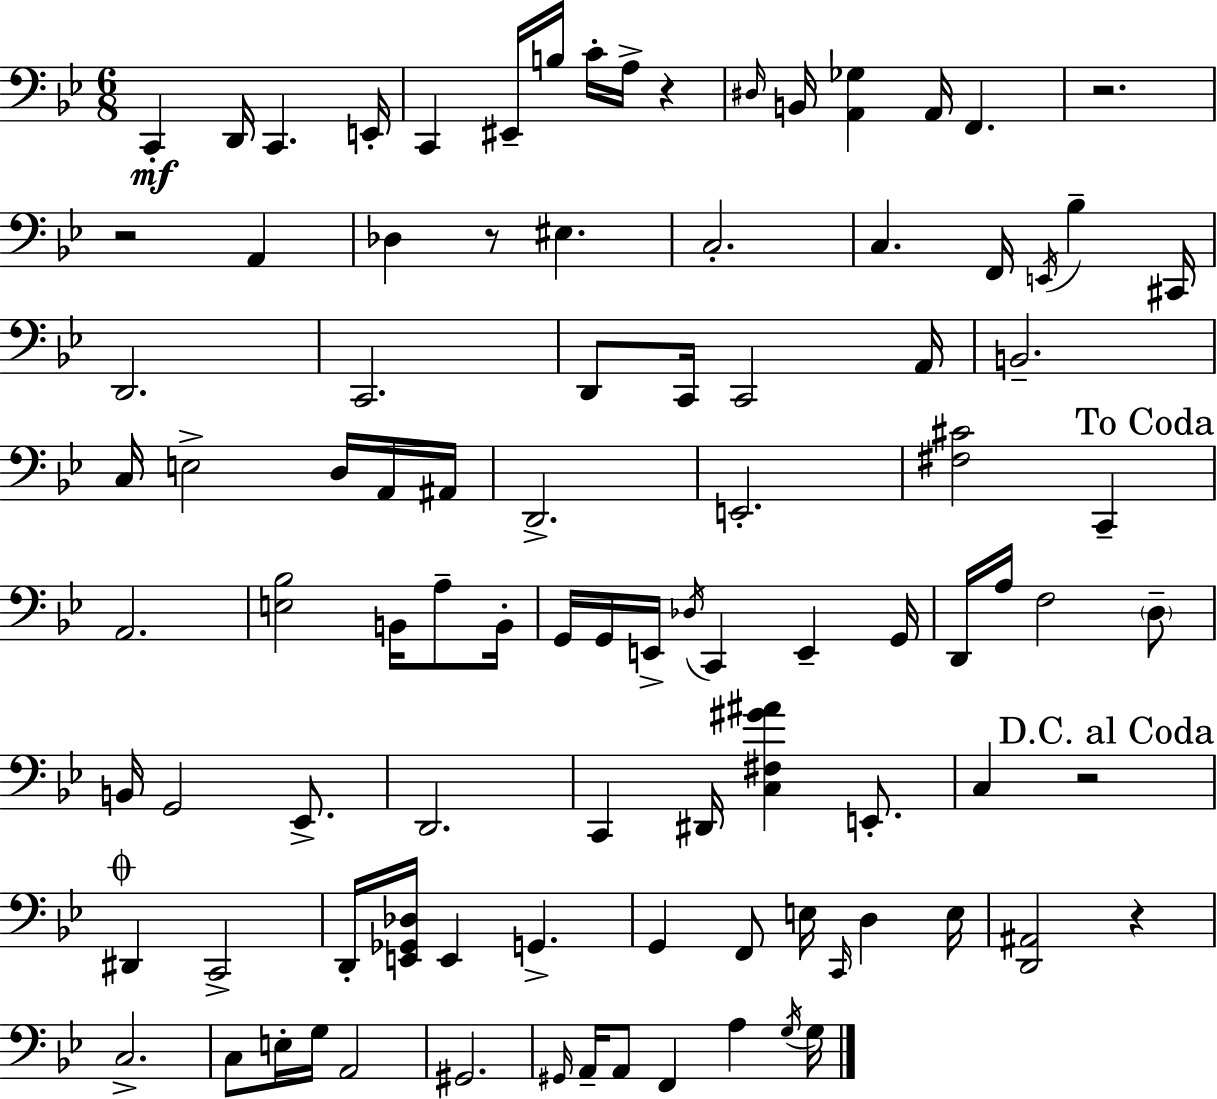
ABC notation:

X:1
T:
M:6/8
L:1/8
K:Bb clef=bass
!mf!.C,,2 D,,/2 C,,3 .=E,,/2 | C,,2 !tenuto!^E,,/2 =B,/2 .C/2 !accent!A,/2 z2 | {^D,/2} =B,,/2 [A,,_G,]2 A,,/2 F,,3 | z6 |
z4 A,,2 | _D,2 z ^E,3 | .C,6 | C,3 F,,/2 {/=E,,/2} !tenuto!B,2 ^C,,/2 |
D,,6 | C,,6 | D,, C,,/2 C,,4 A,,/2 | !tenuto!=B,,6 |
C,/2 !accent!=E,4 D,/2 A,,/2 ^A,,/2 | !accent!D,,6 | .=E,,6 | [^F,^C]4 !tenuto!=C,,2 "^To Coda"|
A,,6 | [=E,B,]4 =B,,/2 !tenuto!A, .=B,,/2 | G,,/2 G,,/2 !accent!=E,,/2 {/_D,/2} C,,2 !tenuto!=E,,2 G,,/2 | D,,/2 A,/2 F,4 !tenuto!D, |
=B,,/2 G,,4 !accent!E,,3/2 | D,,6 | C,,2 ^D,,/2 [C,^F,^G^A]2 .=E,,3/2 | C,2 z4 "^D.C. al Coda"|
!coda!^D,,2 !accent!C,,4 | .D,,/2 [=E,,_G,,_D,]/2 =E,,2 !accent!=G,,3 | G,,2 F,, =E,/2 {C,,/2} D,2 =E,/2 | [D,,^A,,]4 z2 |
!accent!C,6 | C, .=E,/2 G,/2 A,,4 | ^G,,6 | {^G,,/2} !tenuto!A,,/2 A,, F,,2 A,2 {/=G,/2} =G,/2 |]